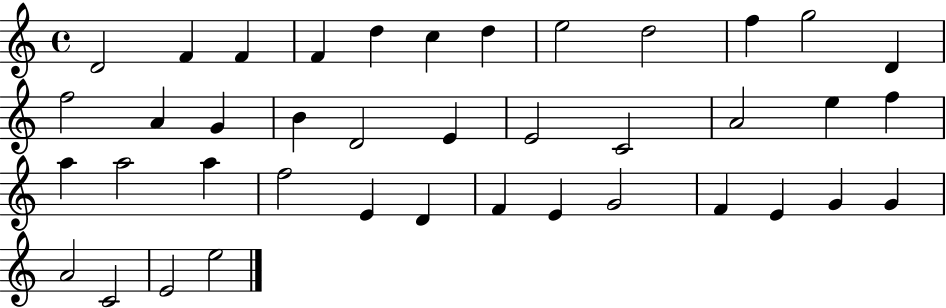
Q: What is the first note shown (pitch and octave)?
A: D4